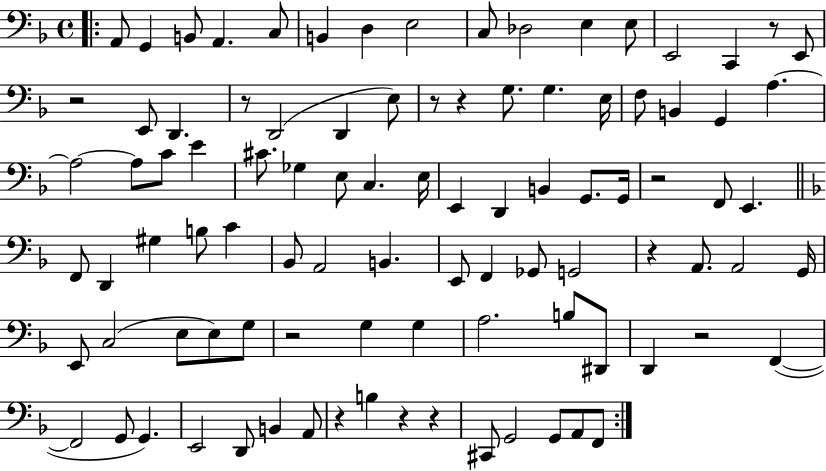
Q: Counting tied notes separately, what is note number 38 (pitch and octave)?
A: D2